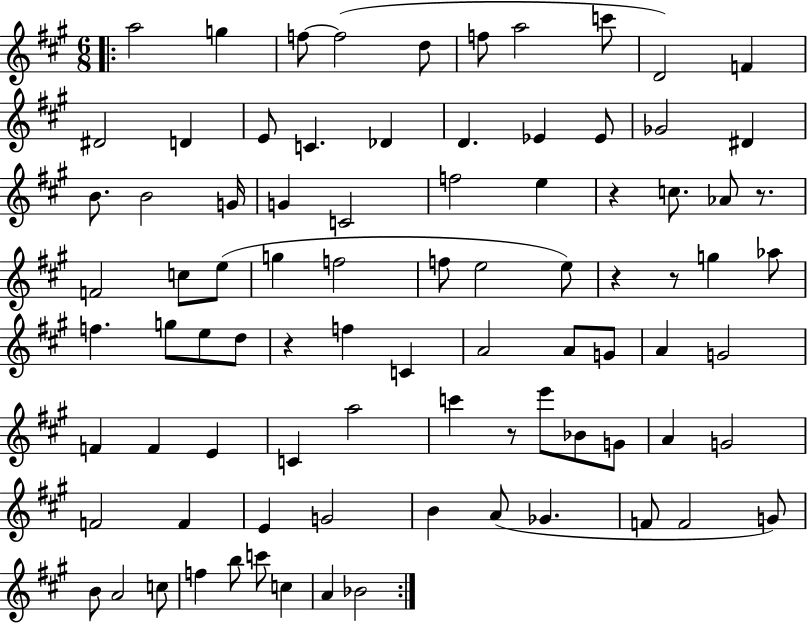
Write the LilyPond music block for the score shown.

{
  \clef treble
  \numericTimeSignature
  \time 6/8
  \key a \major
  \repeat volta 2 { \bar ".|:" a''2 g''4 | f''8~ f''2( d''8 | f''8 a''2 c'''8 | d'2) f'4 | \break dis'2 d'4 | e'8 c'4. des'4 | d'4. ees'4 ees'8 | ges'2 dis'4 | \break b'8. b'2 g'16 | g'4 c'2 | f''2 e''4 | r4 c''8. aes'8 r8. | \break f'2 c''8 e''8( | g''4 f''2 | f''8 e''2 e''8) | r4 r8 g''4 aes''8 | \break f''4. g''8 e''8 d''8 | r4 f''4 c'4 | a'2 a'8 g'8 | a'4 g'2 | \break f'4 f'4 e'4 | c'4 a''2 | c'''4 r8 e'''8 bes'8 g'8 | a'4 g'2 | \break f'2 f'4 | e'4 g'2 | b'4 a'8( ges'4. | f'8 f'2 g'8) | \break b'8 a'2 c''8 | f''4 b''8 c'''8 c''4 | a'4 bes'2 | }
}